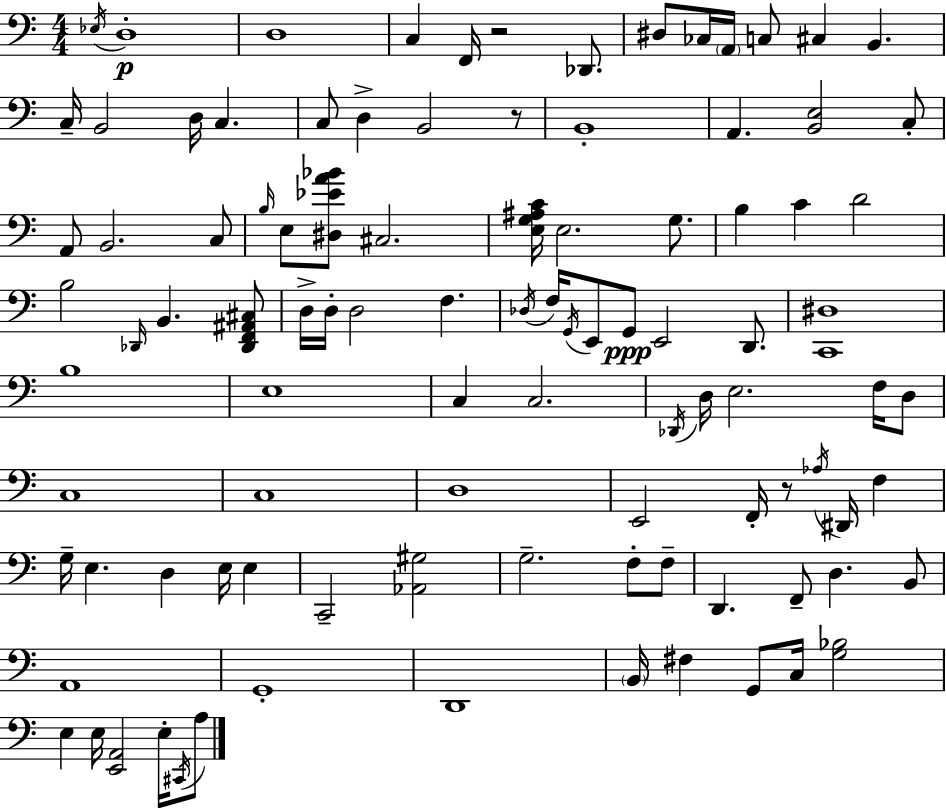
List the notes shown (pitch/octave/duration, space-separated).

{Eb3/s} D3/w D3/w C3/q F2/s R/h Db2/e. D#3/e Cb3/s A2/s C3/e C#3/q B2/q. C3/s B2/h D3/s C3/q. C3/e D3/q B2/h R/e B2/w A2/q. [B2,E3]/h C3/e A2/e B2/h. C3/e {B3/s} E3/e [D#3,Eb4,A4,Bb4]/e C#3/h. [E3,G3,A#3,C4]/s E3/h. G3/e. B3/q C4/q D4/h B3/h {Db2/s} B2/q. [Db2,F2,A#2,C#3]/e D3/s D3/s D3/h F3/q. {Db3/s} F3/s {G2/s} E2/e G2/e E2/h D2/e. [C2,D#3]/w B3/w E3/w C3/q C3/h. {Db2/s} D3/s E3/h. F3/s D3/e C3/w C3/w D3/w E2/h F2/s R/e {Ab3/s} D#2/s F3/q G3/s E3/q. D3/q E3/s E3/q C2/h [Ab2,G#3]/h G3/h. F3/e F3/e D2/q. F2/e D3/q. B2/e A2/w G2/w D2/w B2/s F#3/q G2/e C3/s [G3,Bb3]/h E3/q E3/s [E2,A2]/h E3/s {C#2/s} A3/e